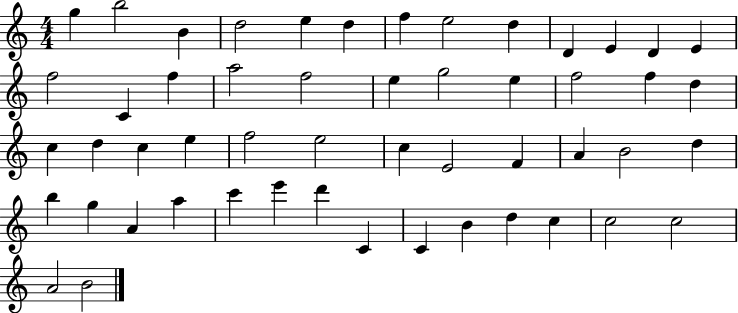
X:1
T:
M:4/4
L:1/8
K:C
g2 b4 B2 | d4 e2 d2 | f2 e4 d2 | D2 E2 D2 E2 |
f4 C2 f2 | a4 f4 | e2 g4 e2 | f4 f2 d2 |
c2 d2 c2 e2 | f4 e4 | c2 E4 F2 | A2 B4 d2 |
b2 g2 A2 a2 | c'2 e'2 d'2 C2 | C2 B2 d2 c2 | c4 c4 |
A4 B4 |]